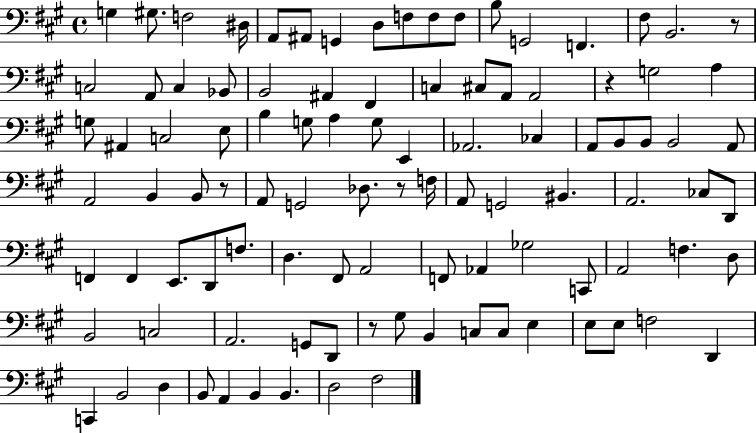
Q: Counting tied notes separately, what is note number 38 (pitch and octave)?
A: E2